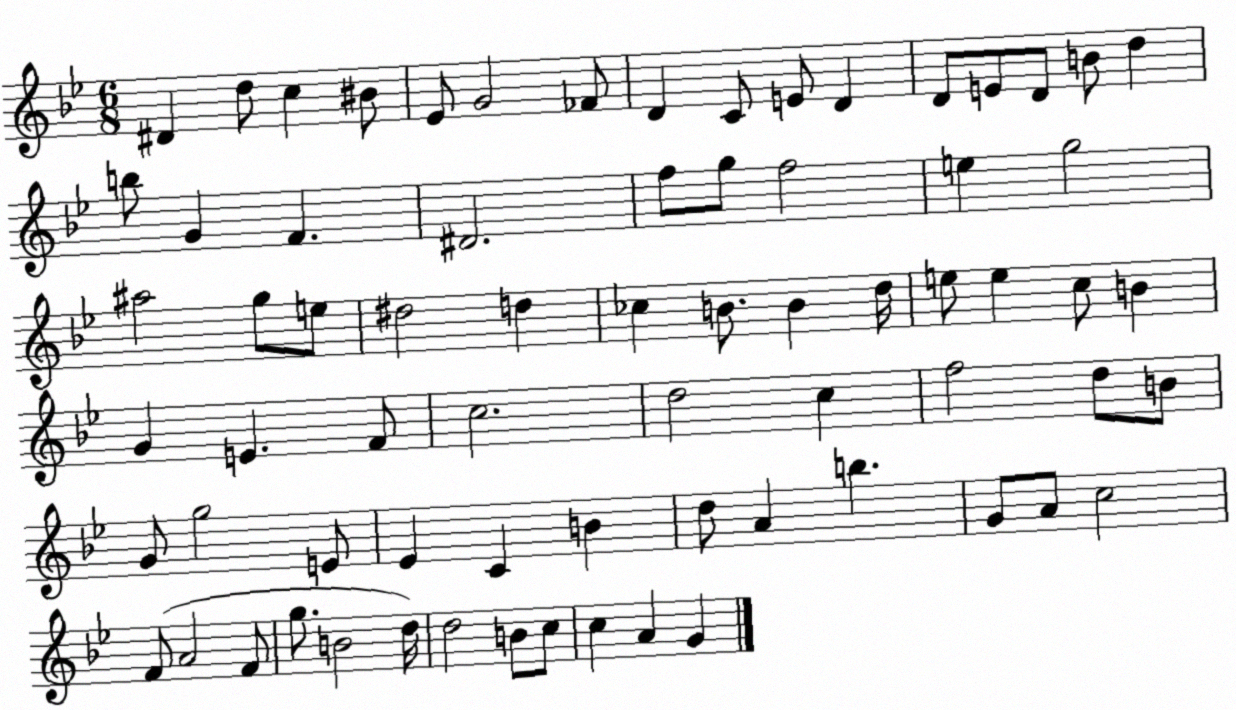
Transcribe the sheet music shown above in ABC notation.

X:1
T:
M:6/8
L:1/8
K:Bb
^D2 =d c2 ^B | E G4 _F | D2 C =E D2 | D =E D =B d2 |
=b G2 F3 | ^D6 | f g f4 | =e2 g4 |
^a4 g =e | ^d4 =d2 | _c2 =B3/2 =B2 d/2 | =e =e2 c =B2 |
G2 =E3 F | c6 | d4 c2 | f4 d =B |
G g4 =E | E2 C2 =B2 | d A2 =b3 | G A c4 |
(F A4 F | g3/2 =B4 d/2) | d4 =B c | c2 A2 G2 |]